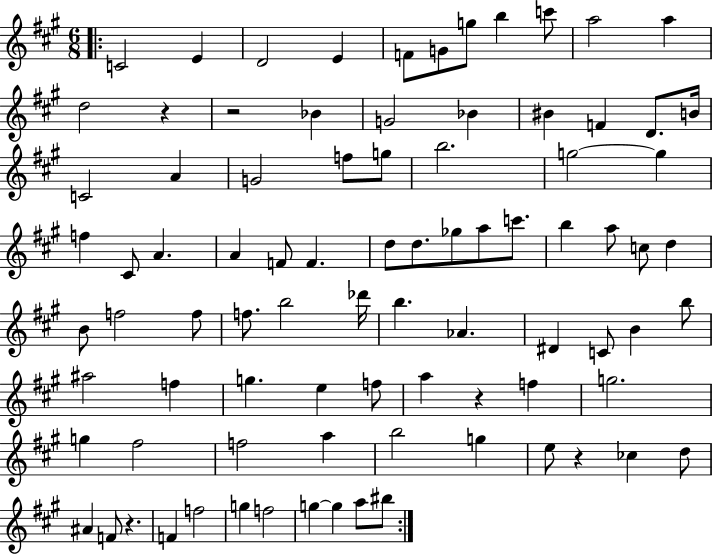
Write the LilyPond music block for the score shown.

{
  \clef treble
  \numericTimeSignature
  \time 6/8
  \key a \major
  \repeat volta 2 { \bar ".|:" c'2 e'4 | d'2 e'4 | f'8 g'8 g''8 b''4 c'''8 | a''2 a''4 | \break d''2 r4 | r2 bes'4 | g'2 bes'4 | bis'4 f'4 d'8. b'16 | \break c'2 a'4 | g'2 f''8 g''8 | b''2. | g''2~ g''4 | \break f''4 cis'8 a'4. | a'4 f'8 f'4. | d''8 d''8. ges''8 a''8 c'''8. | b''4 a''8 c''8 d''4 | \break b'8 f''2 f''8 | f''8. b''2 des'''16 | b''4. aes'4. | dis'4 c'8 b'4 b''8 | \break ais''2 f''4 | g''4. e''4 f''8 | a''4 r4 f''4 | g''2. | \break g''4 fis''2 | f''2 a''4 | b''2 g''4 | e''8 r4 ces''4 d''8 | \break ais'4 f'8 r4. | f'4 f''2 | g''4 f''2 | g''4~ g''4 a''8 bis''8 | \break }
}